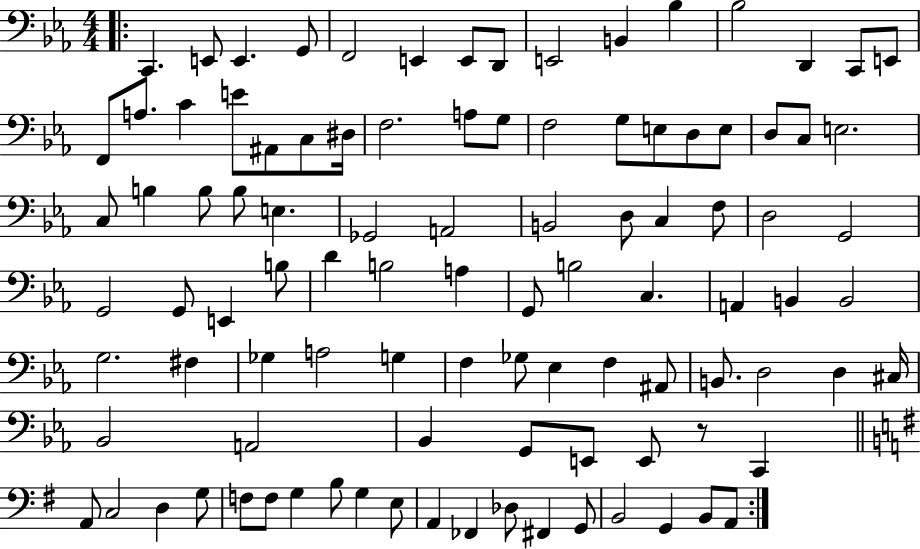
C2/q. E2/e E2/q. G2/e F2/h E2/q E2/e D2/e E2/h B2/q Bb3/q Bb3/h D2/q C2/e E2/e F2/e A3/e. C4/q E4/e A#2/e C3/e D#3/s F3/h. A3/e G3/e F3/h G3/e E3/e D3/e E3/e D3/e C3/e E3/h. C3/e B3/q B3/e B3/e E3/q. Gb2/h A2/h B2/h D3/e C3/q F3/e D3/h G2/h G2/h G2/e E2/q B3/e D4/q B3/h A3/q G2/e B3/h C3/q. A2/q B2/q B2/h G3/h. F#3/q Gb3/q A3/h G3/q F3/q Gb3/e Eb3/q F3/q A#2/e B2/e. D3/h D3/q C#3/s Bb2/h A2/h Bb2/q G2/e E2/e E2/e R/e C2/q A2/e C3/h D3/q G3/e F3/e F3/e G3/q B3/e G3/q E3/e A2/q Fb2/q Db3/e F#2/q G2/e B2/h G2/q B2/e A2/e